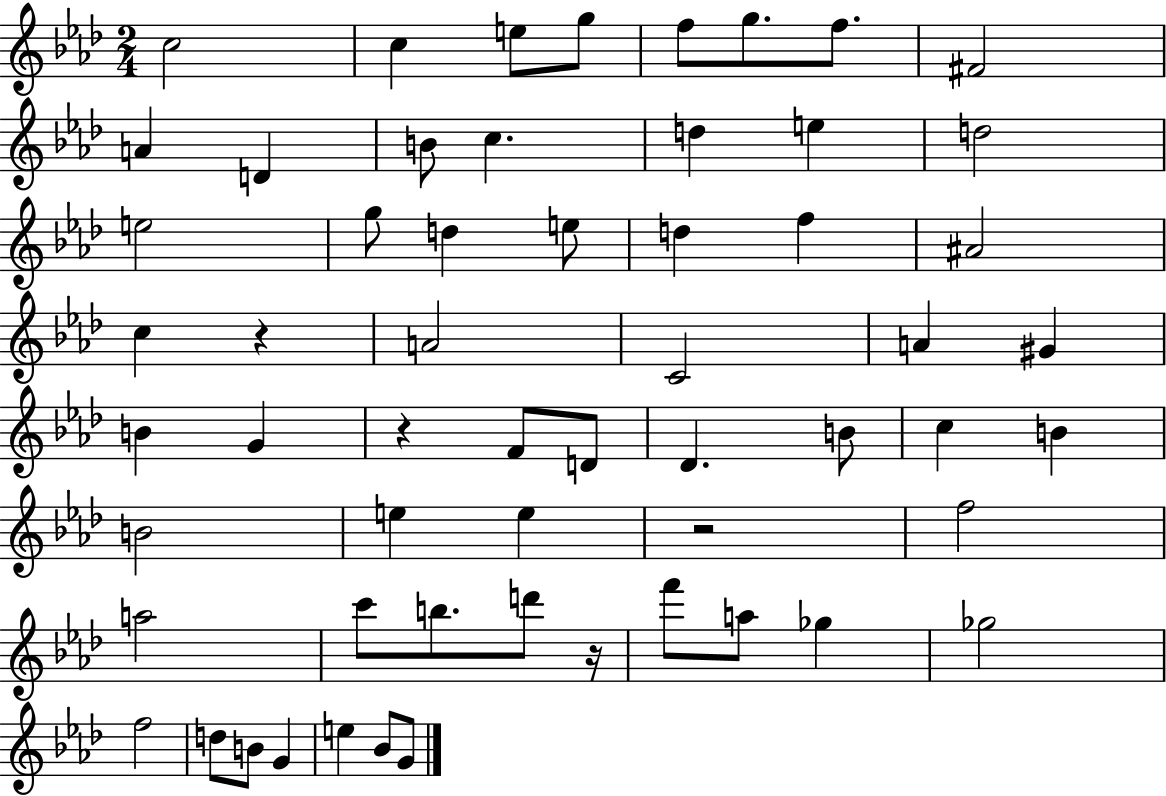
C5/h C5/q E5/e G5/e F5/e G5/e. F5/e. F#4/h A4/q D4/q B4/e C5/q. D5/q E5/q D5/h E5/h G5/e D5/q E5/e D5/q F5/q A#4/h C5/q R/q A4/h C4/h A4/q G#4/q B4/q G4/q R/q F4/e D4/e Db4/q. B4/e C5/q B4/q B4/h E5/q E5/q R/h F5/h A5/h C6/e B5/e. D6/e R/s F6/e A5/e Gb5/q Gb5/h F5/h D5/e B4/e G4/q E5/q Bb4/e G4/e